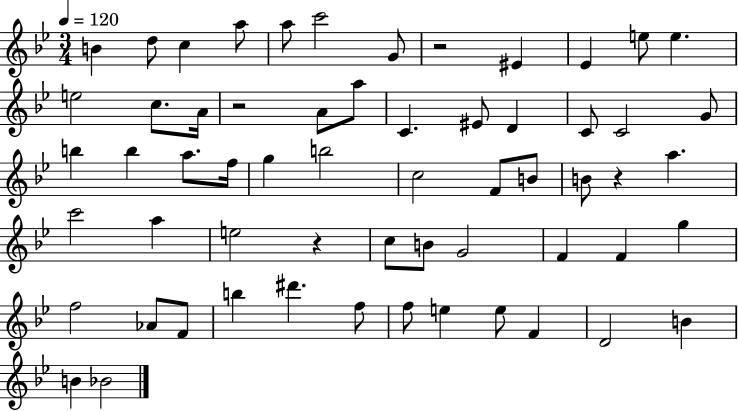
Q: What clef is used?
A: treble